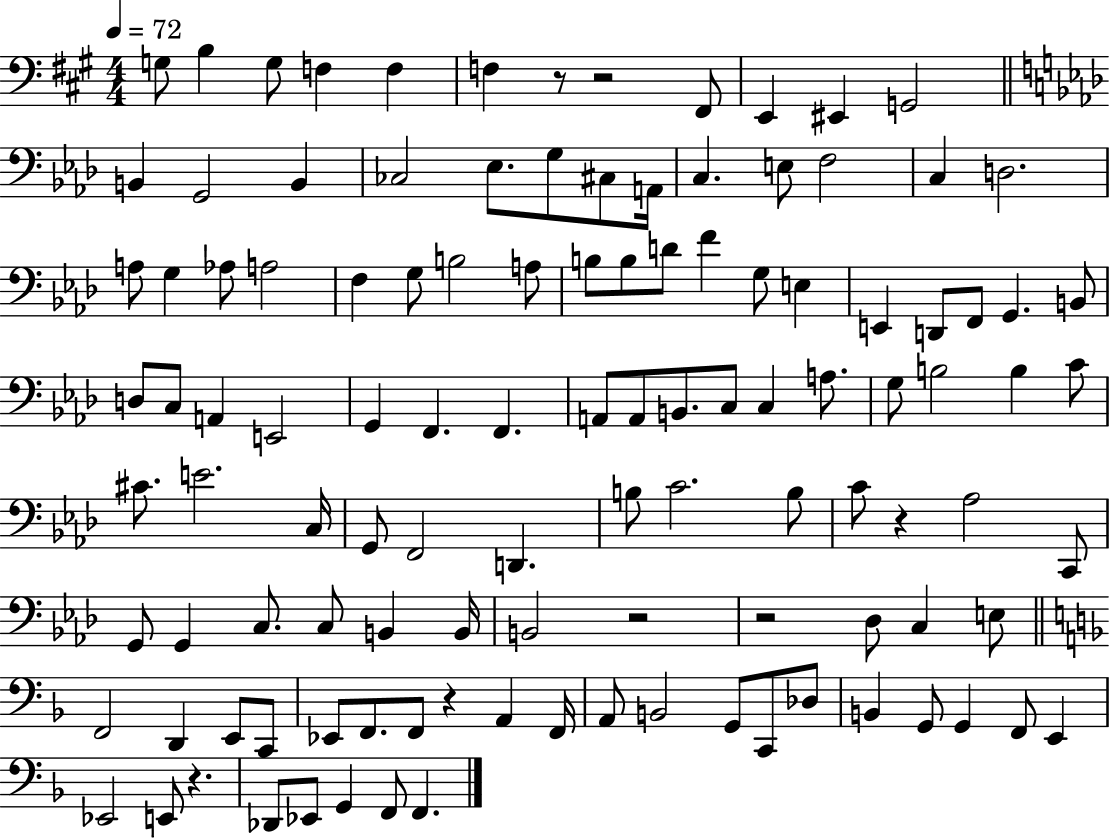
{
  \clef bass
  \numericTimeSignature
  \time 4/4
  \key a \major
  \tempo 4 = 72
  g8 b4 g8 f4 f4 | f4 r8 r2 fis,8 | e,4 eis,4 g,2 | \bar "||" \break \key aes \major b,4 g,2 b,4 | ces2 ees8. g8 cis8 a,16 | c4. e8 f2 | c4 d2. | \break a8 g4 aes8 a2 | f4 g8 b2 a8 | b8 b8 d'8 f'4 g8 e4 | e,4 d,8 f,8 g,4. b,8 | \break d8 c8 a,4 e,2 | g,4 f,4. f,4. | a,8 a,8 b,8. c8 c4 a8. | g8 b2 b4 c'8 | \break cis'8. e'2. c16 | g,8 f,2 d,4. | b8 c'2. b8 | c'8 r4 aes2 c,8 | \break g,8 g,4 c8. c8 b,4 b,16 | b,2 r2 | r2 des8 c4 e8 | \bar "||" \break \key f \major f,2 d,4 e,8 c,8 | ees,8 f,8. f,8 r4 a,4 f,16 | a,8 b,2 g,8 c,8 des8 | b,4 g,8 g,4 f,8 e,4 | \break ees,2 e,8 r4. | des,8 ees,8 g,4 f,8 f,4. | \bar "|."
}